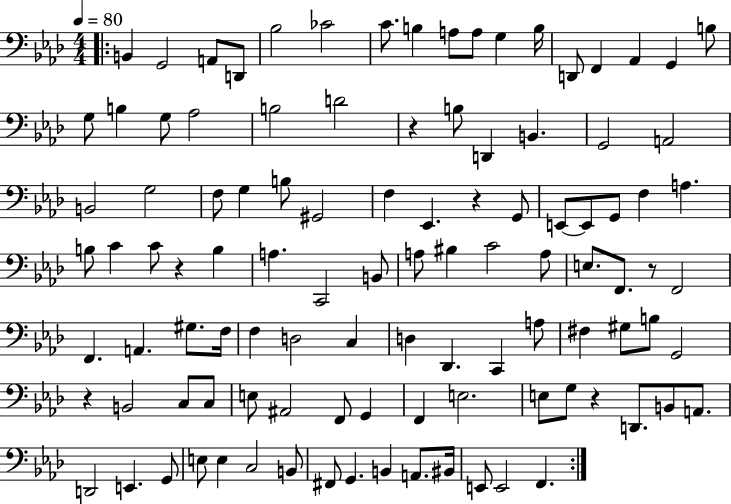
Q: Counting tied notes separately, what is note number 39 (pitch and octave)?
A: E2